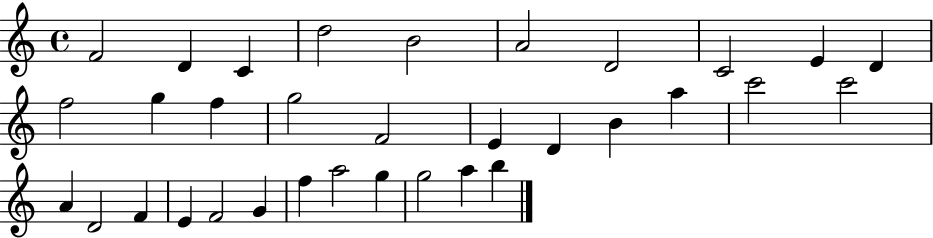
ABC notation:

X:1
T:
M:C
L:1/8
K:C
F4 D2 C2 | d4 B4 | A4 D4 | C4 E2 D2 |
f4 g2 f2 | g4 F4 | E2 D2 B2 a2 | c'4 c'4 |
A2 D4 F2 | E2 F4 G2 | f2 a4 g2 | g4 a2 b2 |]